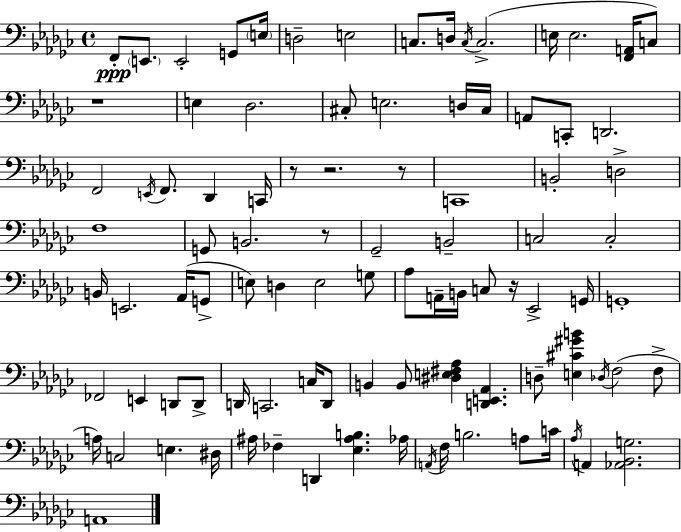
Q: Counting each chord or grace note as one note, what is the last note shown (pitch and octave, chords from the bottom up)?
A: A2